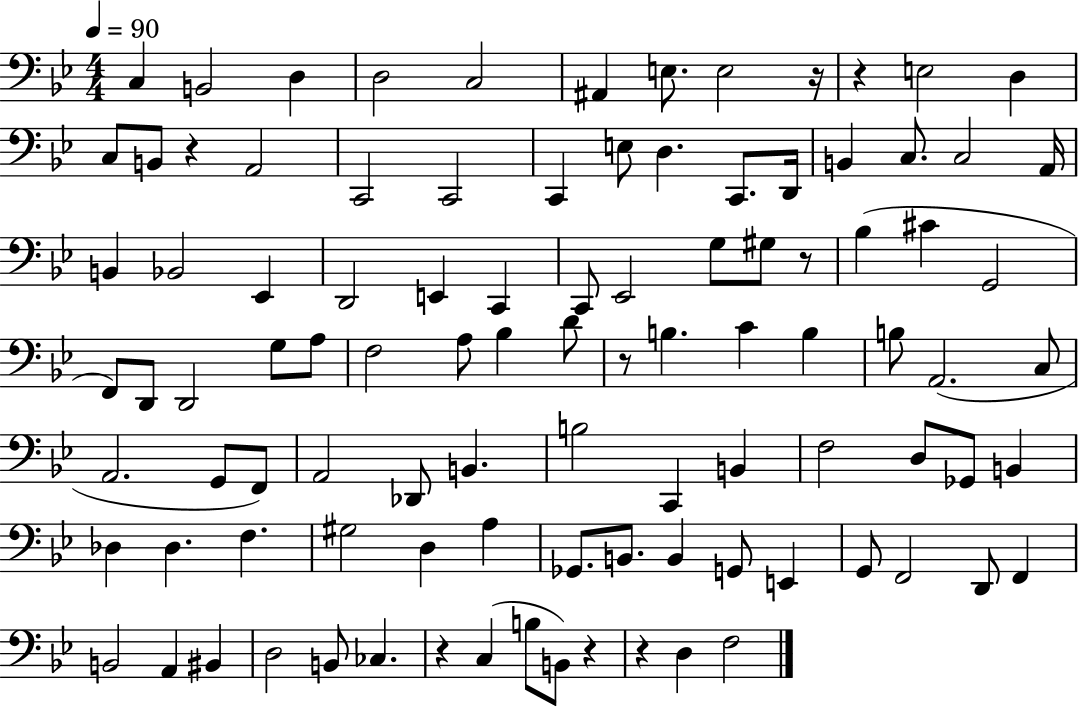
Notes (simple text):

C3/q B2/h D3/q D3/h C3/h A#2/q E3/e. E3/h R/s R/q E3/h D3/q C3/e B2/e R/q A2/h C2/h C2/h C2/q E3/e D3/q. C2/e. D2/s B2/q C3/e. C3/h A2/s B2/q Bb2/h Eb2/q D2/h E2/q C2/q C2/e Eb2/h G3/e G#3/e R/e Bb3/q C#4/q G2/h F2/e D2/e D2/h G3/e A3/e F3/h A3/e Bb3/q D4/e R/e B3/q. C4/q B3/q B3/e A2/h. C3/e A2/h. G2/e F2/e A2/h Db2/e B2/q. B3/h C2/q B2/q F3/h D3/e Gb2/e B2/q Db3/q Db3/q. F3/q. G#3/h D3/q A3/q Gb2/e. B2/e. B2/q G2/e E2/q G2/e F2/h D2/e F2/q B2/h A2/q B#2/q D3/h B2/e Cb3/q. R/q C3/q B3/e B2/e R/q R/q D3/q F3/h